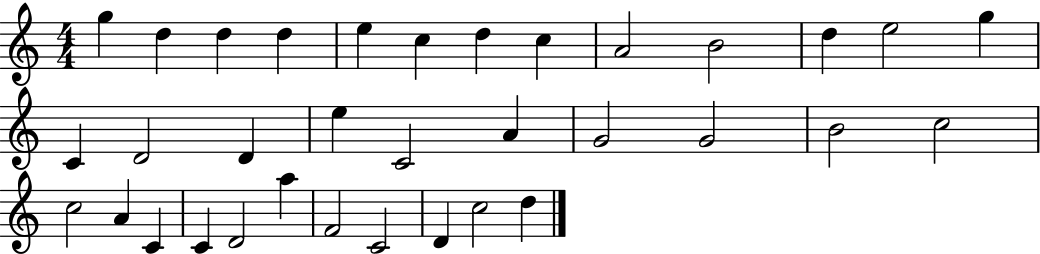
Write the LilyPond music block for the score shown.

{
  \clef treble
  \numericTimeSignature
  \time 4/4
  \key c \major
  g''4 d''4 d''4 d''4 | e''4 c''4 d''4 c''4 | a'2 b'2 | d''4 e''2 g''4 | \break c'4 d'2 d'4 | e''4 c'2 a'4 | g'2 g'2 | b'2 c''2 | \break c''2 a'4 c'4 | c'4 d'2 a''4 | f'2 c'2 | d'4 c''2 d''4 | \break \bar "|."
}